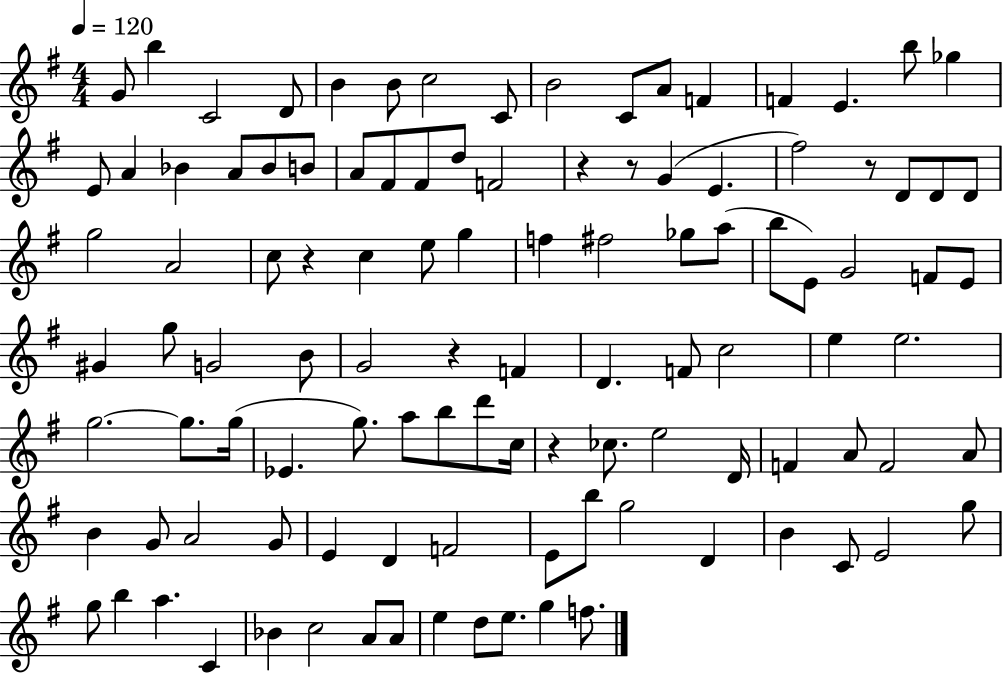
{
  \clef treble
  \numericTimeSignature
  \time 4/4
  \key g \major
  \tempo 4 = 120
  g'8 b''4 c'2 d'8 | b'4 b'8 c''2 c'8 | b'2 c'8 a'8 f'4 | f'4 e'4. b''8 ges''4 | \break e'8 a'4 bes'4 a'8 bes'8 b'8 | a'8 fis'8 fis'8 d''8 f'2 | r4 r8 g'4( e'4. | fis''2) r8 d'8 d'8 d'8 | \break g''2 a'2 | c''8 r4 c''4 e''8 g''4 | f''4 fis''2 ges''8 a''8( | b''8 e'8) g'2 f'8 e'8 | \break gis'4 g''8 g'2 b'8 | g'2 r4 f'4 | d'4. f'8 c''2 | e''4 e''2. | \break g''2.~ g''8. g''16( | ees'4. g''8.) a''8 b''8 d'''8 c''16 | r4 ces''8. e''2 d'16 | f'4 a'8 f'2 a'8 | \break b'4 g'8 a'2 g'8 | e'4 d'4 f'2 | e'8 b''8 g''2 d'4 | b'4 c'8 e'2 g''8 | \break g''8 b''4 a''4. c'4 | bes'4 c''2 a'8 a'8 | e''4 d''8 e''8. g''4 f''8. | \bar "|."
}